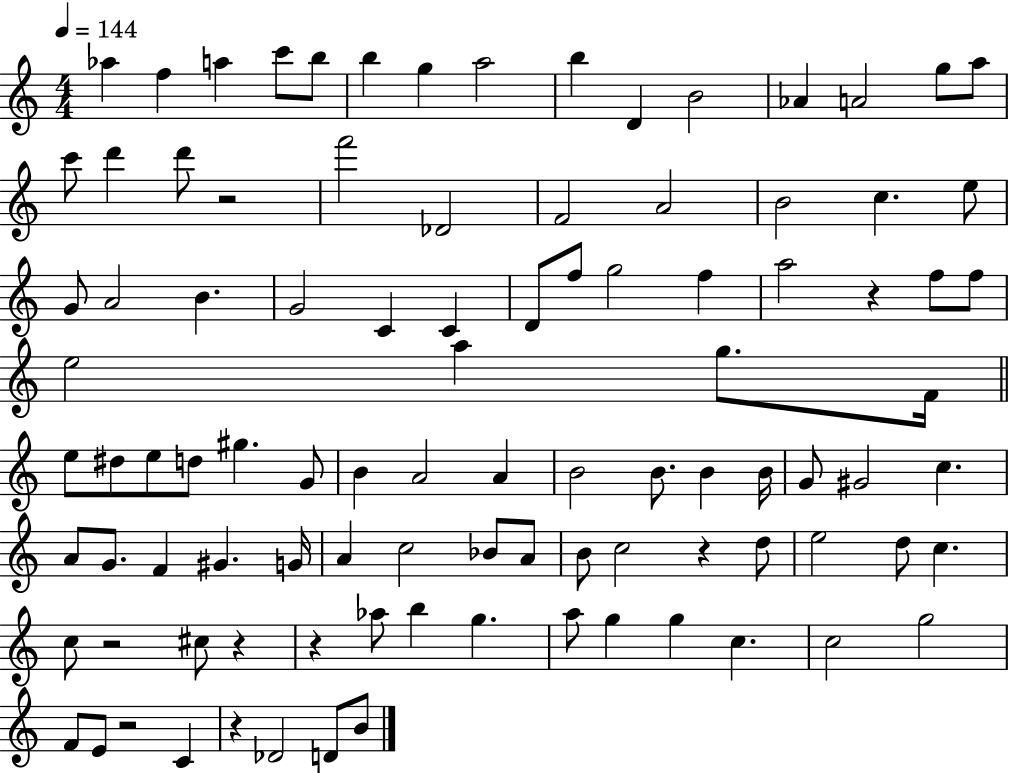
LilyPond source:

{
  \clef treble
  \numericTimeSignature
  \time 4/4
  \key c \major
  \tempo 4 = 144
  aes''4 f''4 a''4 c'''8 b''8 | b''4 g''4 a''2 | b''4 d'4 b'2 | aes'4 a'2 g''8 a''8 | \break c'''8 d'''4 d'''8 r2 | f'''2 des'2 | f'2 a'2 | b'2 c''4. e''8 | \break g'8 a'2 b'4. | g'2 c'4 c'4 | d'8 f''8 g''2 f''4 | a''2 r4 f''8 f''8 | \break e''2 a''4 g''8. f'16 | \bar "||" \break \key c \major e''8 dis''8 e''8 d''8 gis''4. g'8 | b'4 a'2 a'4 | b'2 b'8. b'4 b'16 | g'8 gis'2 c''4. | \break a'8 g'8. f'4 gis'4. g'16 | a'4 c''2 bes'8 a'8 | b'8 c''2 r4 d''8 | e''2 d''8 c''4. | \break c''8 r2 cis''8 r4 | r4 aes''8 b''4 g''4. | a''8 g''4 g''4 c''4. | c''2 g''2 | \break f'8 e'8 r2 c'4 | r4 des'2 d'8 b'8 | \bar "|."
}